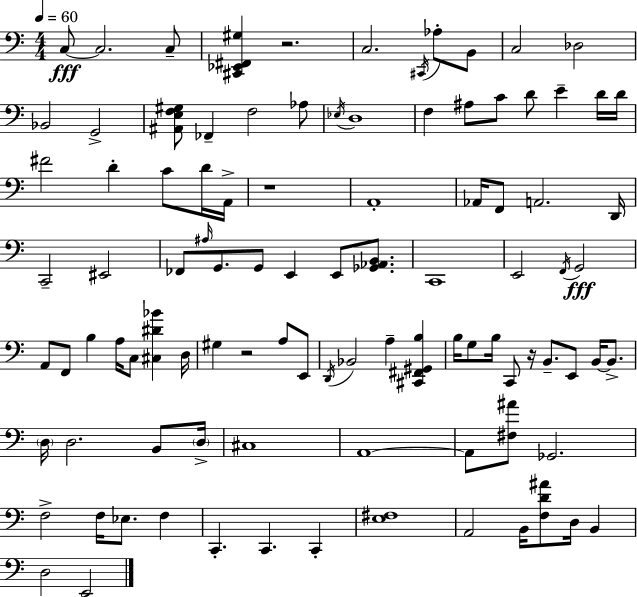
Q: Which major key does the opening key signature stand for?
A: C major